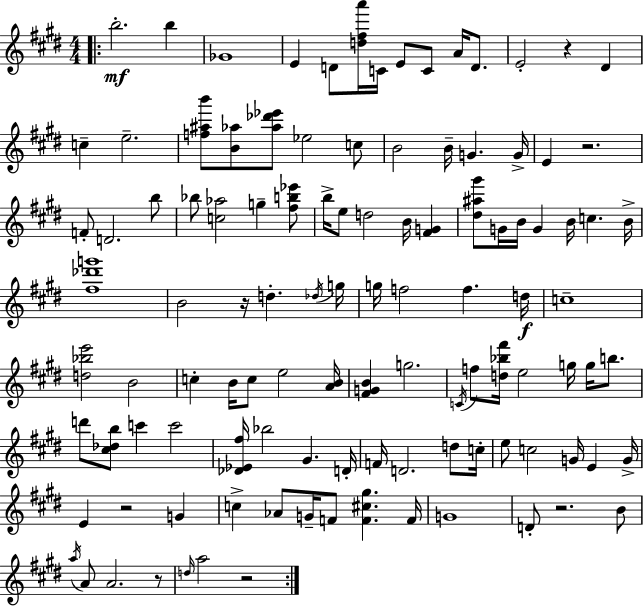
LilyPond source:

{
  \clef treble
  \numericTimeSignature
  \time 4/4
  \key e \major
  \repeat volta 2 { \bar ".|:" b''2.-.\mf b''4 | ges'1 | e'4 d'8 <d'' fis'' a'''>16 c'16 e'8 c'8 a'16 d'8. | e'2-. r4 dis'4 | \break c''4-- e''2.-- | <f'' ais'' b'''>8 <b' aes''>8 <aes'' des''' ees'''>8 ees''2 c''8 | b'2 b'16-- g'4. g'16-> | e'4 r2. | \break f'8-. d'2. b''8 | bes''8 <c'' aes''>2 g''4-- <fis'' b'' ees'''>8 | b''16-> e''8 d''2 b'16 <fis' g'>4 | <dis'' ais'' gis'''>8 g'16 b'16 g'4 b'16 c''4. b'16-> | \break <fis'' des''' g'''>1 | b'2 r16 d''4.-. \acciaccatura { des''16 } g''16 | g''16 f''2 f''4. d''16\f | c''1-- | \break <d'' bes'' e'''>2 b'2 | c''4-. b'16 c''8 e''2 <a' b'>16 | <fis' g' b'>4 g''2. | \acciaccatura { c'16 } f''8 <d'' bes'' fis'''>16 e''2 g''16 g''16 b''8. | \break d'''8 <cis'' des'' b''>8 c'''4 c'''2 | <des' ees' fis''>16 bes''2 gis'4. d'16-. | f'16 d'2. d''8 c''16-. | e''8 c''2 g'16 e'4 g'16-> | \break e'4 r2 g'4 | c''4-> aes'8 g'16-- f'8 <f' cis'' gis''>4. f'16 | g'1 | d'8-. r2. b'8 | \break \acciaccatura { a''16 } a'8 a'2. r8 | \grace { d''16 } a''2 r2 | }
}